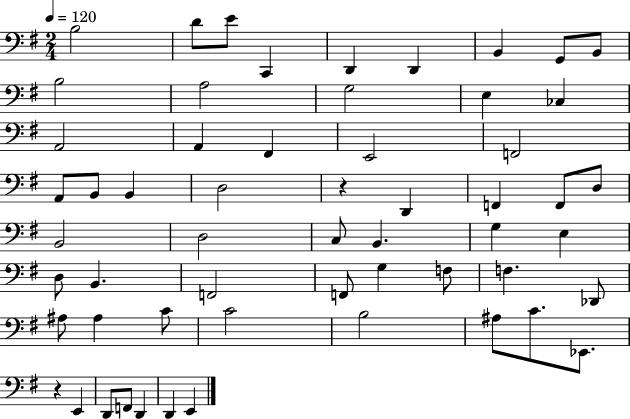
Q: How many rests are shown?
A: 2